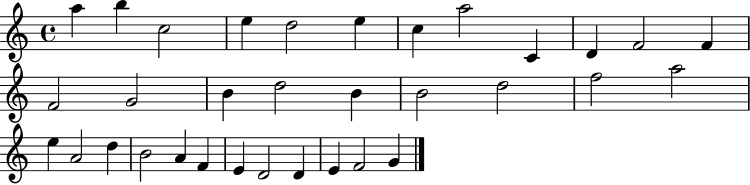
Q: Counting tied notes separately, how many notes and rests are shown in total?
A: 33